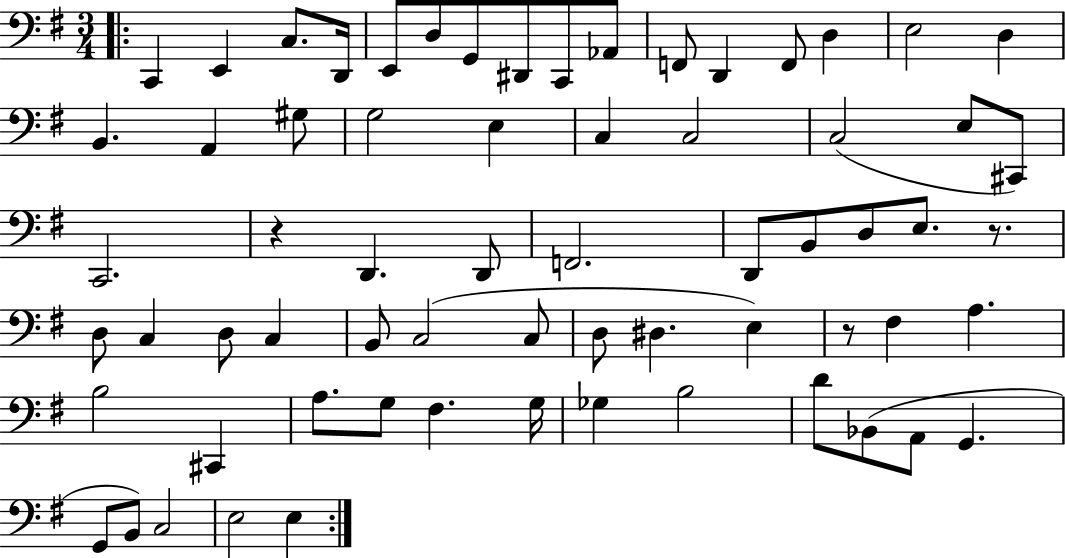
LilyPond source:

{
  \clef bass
  \numericTimeSignature
  \time 3/4
  \key g \major
  \repeat volta 2 { \bar ".|:" c,4 e,4 c8. d,16 | e,8 d8 g,8 dis,8 c,8 aes,8 | f,8 d,4 f,8 d4 | e2 d4 | \break b,4. a,4 gis8 | g2 e4 | c4 c2 | c2( e8 cis,8) | \break c,2. | r4 d,4. d,8 | f,2. | d,8 b,8 d8 e8. r8. | \break d8 c4 d8 c4 | b,8 c2( c8 | d8 dis4. e4) | r8 fis4 a4. | \break b2 cis,4 | a8. g8 fis4. g16 | ges4 b2 | d'8 bes,8( a,8 g,4. | \break g,8 b,8) c2 | e2 e4 | }
}